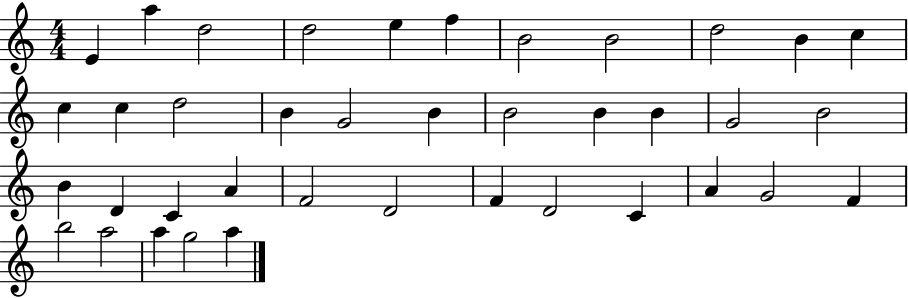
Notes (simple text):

E4/q A5/q D5/h D5/h E5/q F5/q B4/h B4/h D5/h B4/q C5/q C5/q C5/q D5/h B4/q G4/h B4/q B4/h B4/q B4/q G4/h B4/h B4/q D4/q C4/q A4/q F4/h D4/h F4/q D4/h C4/q A4/q G4/h F4/q B5/h A5/h A5/q G5/h A5/q